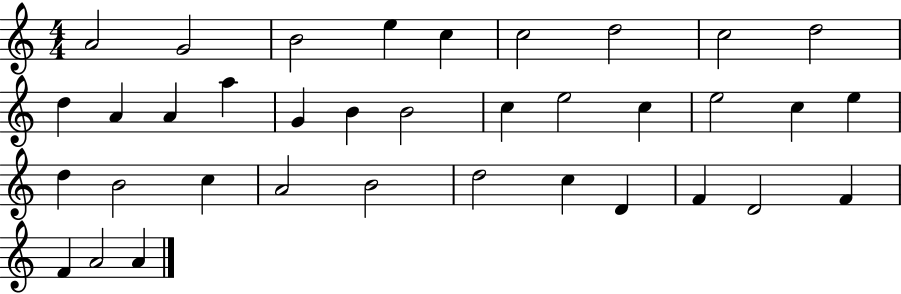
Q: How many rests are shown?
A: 0